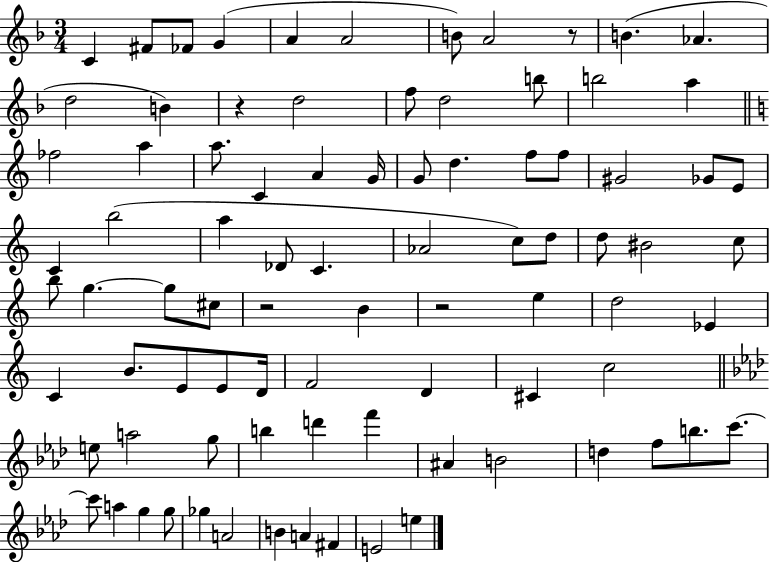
X:1
T:
M:3/4
L:1/8
K:F
C2 ^F _F (G2 | A2 A4 | =B) A4 z | (=B3 _A3 |
d4 =B2) | z2 d4 | f d4 =b | =b4 a2 ||
K:Am
_f4 a2 | a3/2 C2 A2 G/2 | G d3 f f | ^G4 _G E |
C2 (b4 | a2 _D C3 | _A4 c) d | d ^B4 c |
b g3- g ^c | z4 B2 | z4 e2 | d4 _E2 |
C2 B3/2 E E D/2 | F4 D2 | ^C2 =c4 ||
K:Ab
=e =a4 g | =b2 =d'2 f'2 | ^A2 =B4 | =d2 f =b3/2 c'3/2- |
c' =a2 g2 g | _g2 =A4 | =B2 =A2 ^F2 | =E4 =e2 |]